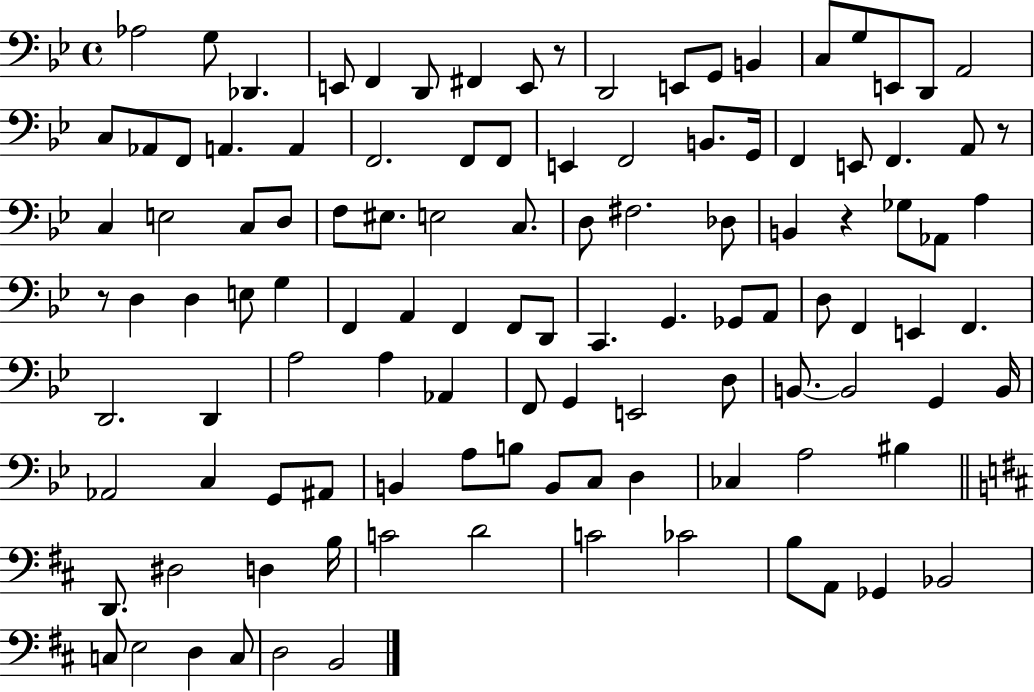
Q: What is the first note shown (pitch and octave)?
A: Ab3